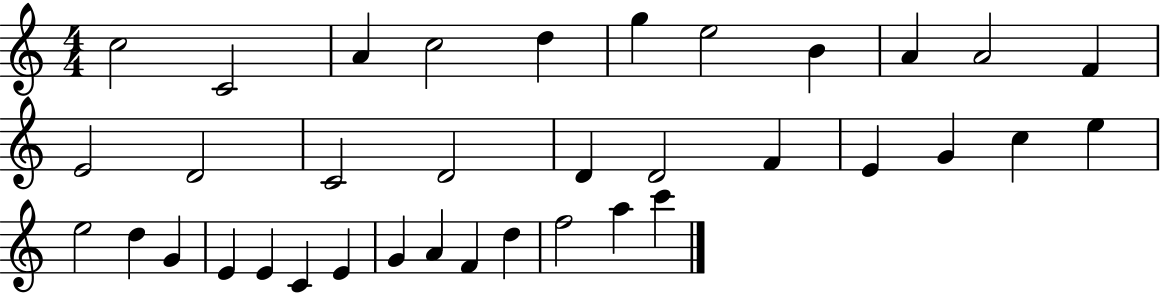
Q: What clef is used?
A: treble